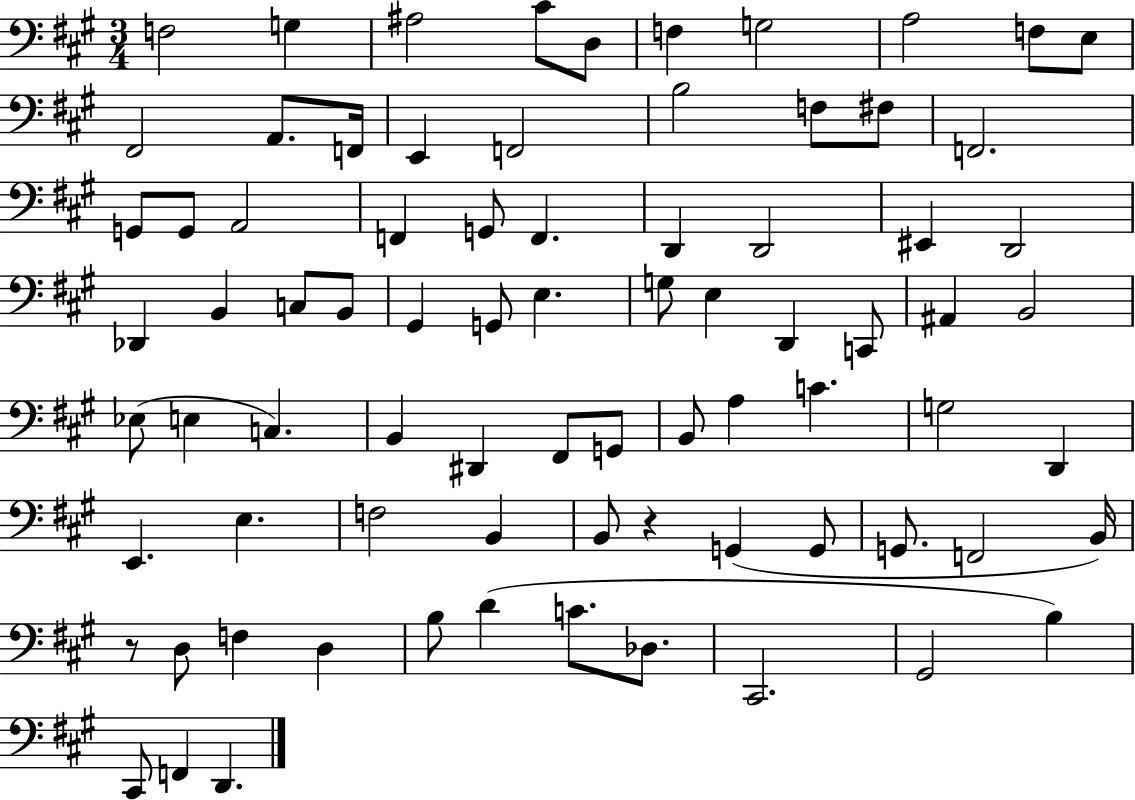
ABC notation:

X:1
T:
M:3/4
L:1/8
K:A clef=bass
=F,4 =G,2 | ^A,4 C D, | =F,2 =G,4 | A,4 =F, E, |
F,,4 A,,3/2 =F,,/2 | E,,2 =F,,4 | B,4 =F, ^F, | =F,,6 |
=G,, =G,, A,,4 | =F,,2 =G,, =F,,3 | D,,2 D,,4 | ^E,,2 D,,4 |
_D,,2 B,,2 =C, B,, | G,,2 =G,, E,3 | =G, E,2 D,,2 =C,, | ^A,,2 B,,4 |
(_E, =E,2 =C,3) | B,,2 ^D,,2 F,, =G,, | B,, A,2 =C3 | =G,4 D,,2 |
E,,3 E,3 | =F,4 B,,2 | B,, z2 (=G,,2 =G,, | =G,,3/2 =F,,4 B,,/2) |
z D, =F,2 D,2 | B, (D2 =C3/2 _D,3/2 | C,,6 | G,,4 B,2) |
C,, =F,,2 D,,3 |]